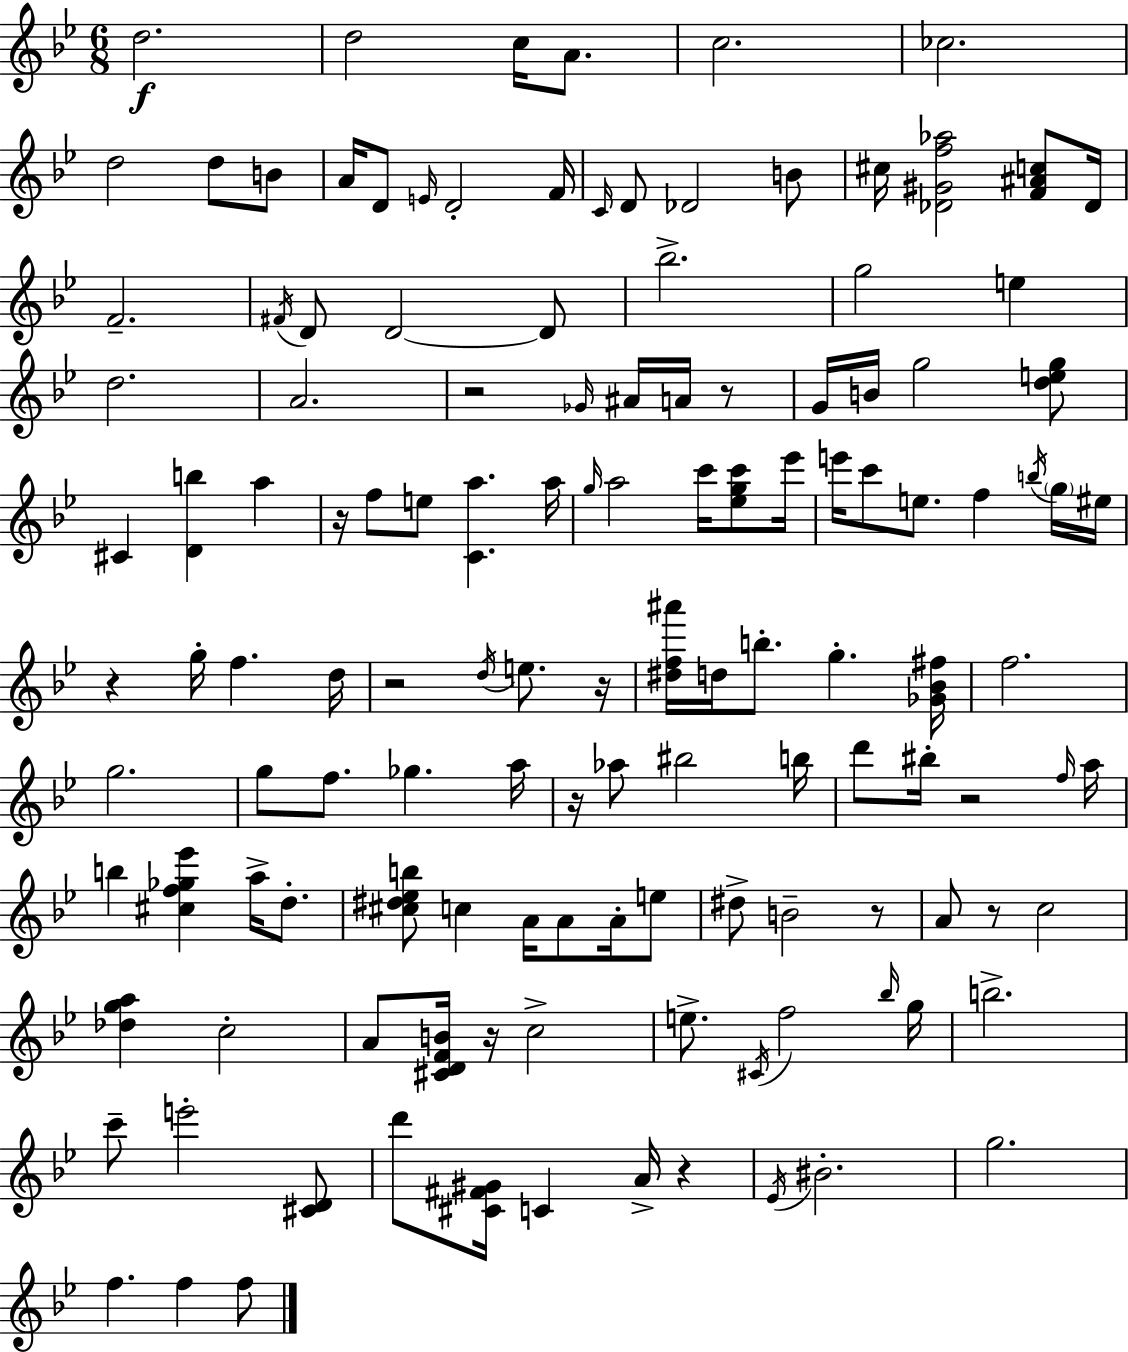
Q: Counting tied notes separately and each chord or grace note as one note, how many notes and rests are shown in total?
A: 131